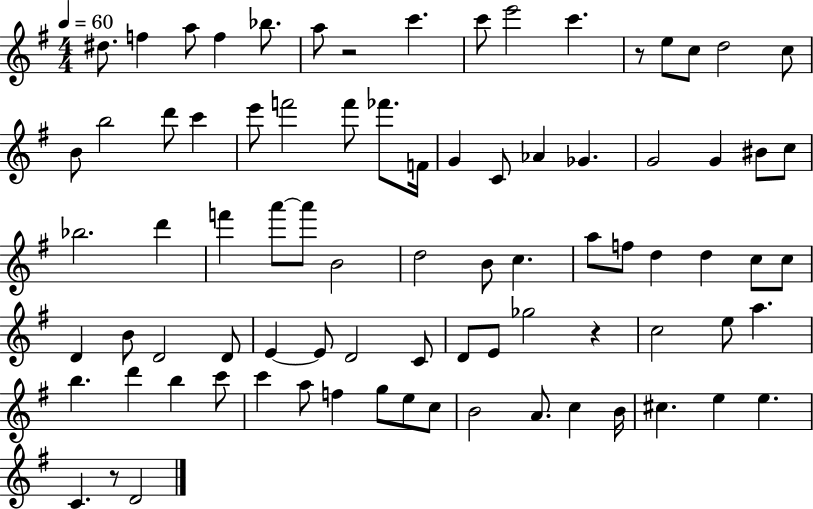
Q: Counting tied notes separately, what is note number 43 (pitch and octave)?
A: D5